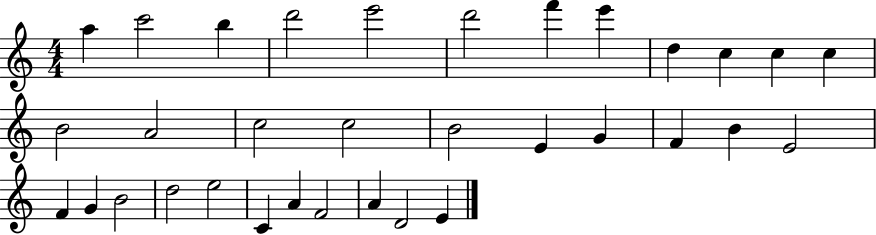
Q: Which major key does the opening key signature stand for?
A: C major